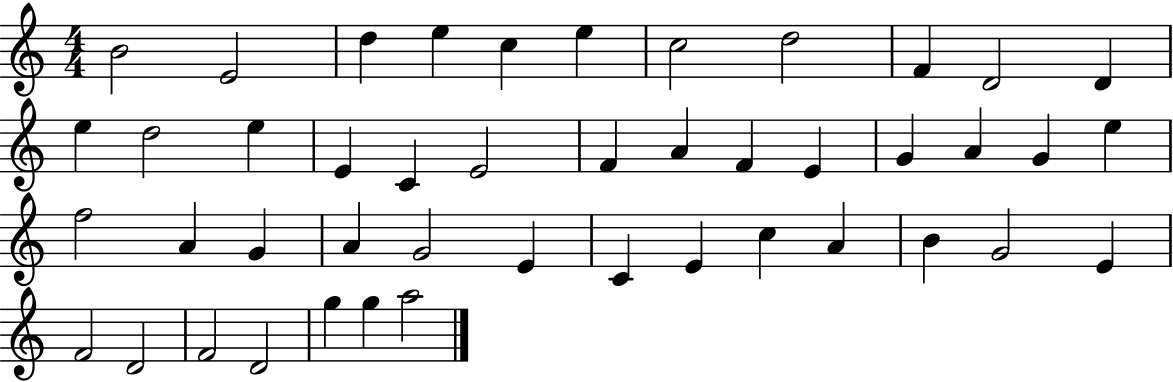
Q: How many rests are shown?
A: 0